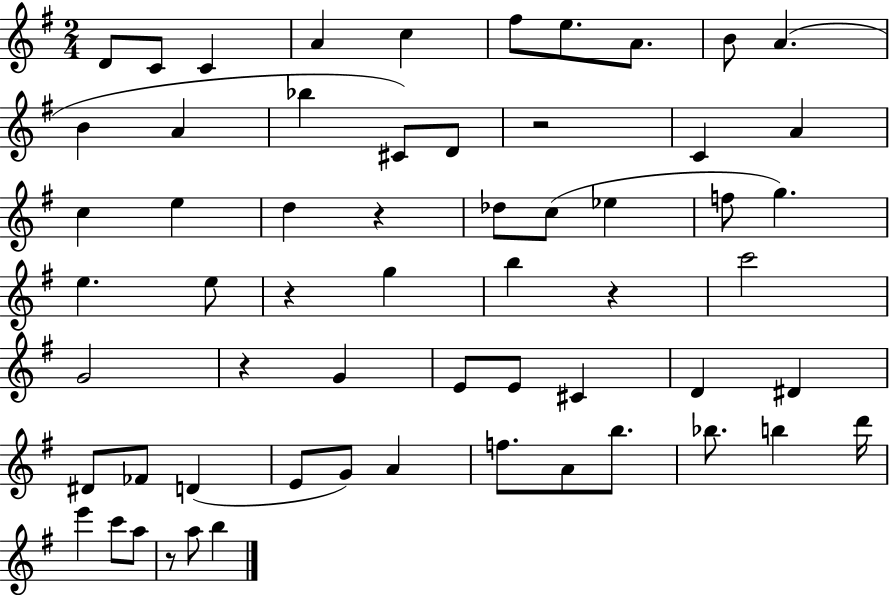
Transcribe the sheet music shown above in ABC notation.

X:1
T:
M:2/4
L:1/8
K:G
D C C2 | A2 c2 | f e3/2 A3/2 | B (A3 |
B2 A2 | _b2 ^C) D | z4 | C2 A2 |
c2 e2 | d2 z2 | _d (c _e2 | =f g3) |
e3 e | z2 g2 | b2 z2 | c'4 |
G4 | z2 G2 | E E ^C2 | D2 ^D2 |
^D _F (=D2 | E G) A2 | =f3/2 A b3/2 | _b3/2 =b2 d'/2 |
e'2 c' a | z a b2 |]